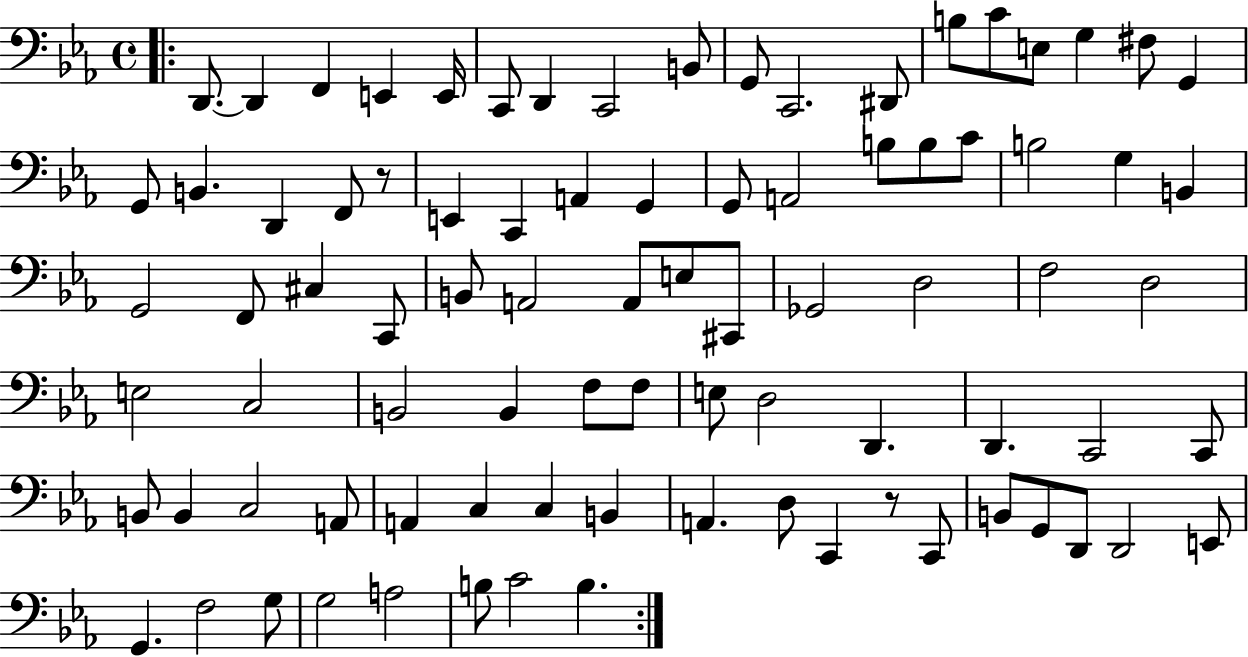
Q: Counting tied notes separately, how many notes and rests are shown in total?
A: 86